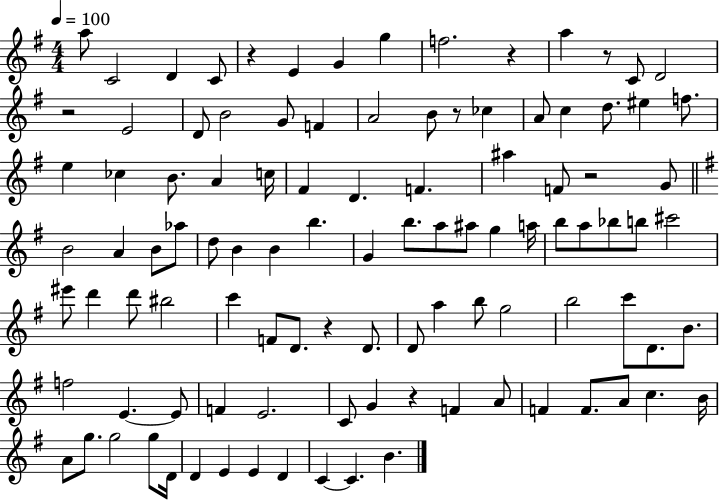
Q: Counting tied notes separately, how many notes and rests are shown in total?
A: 104